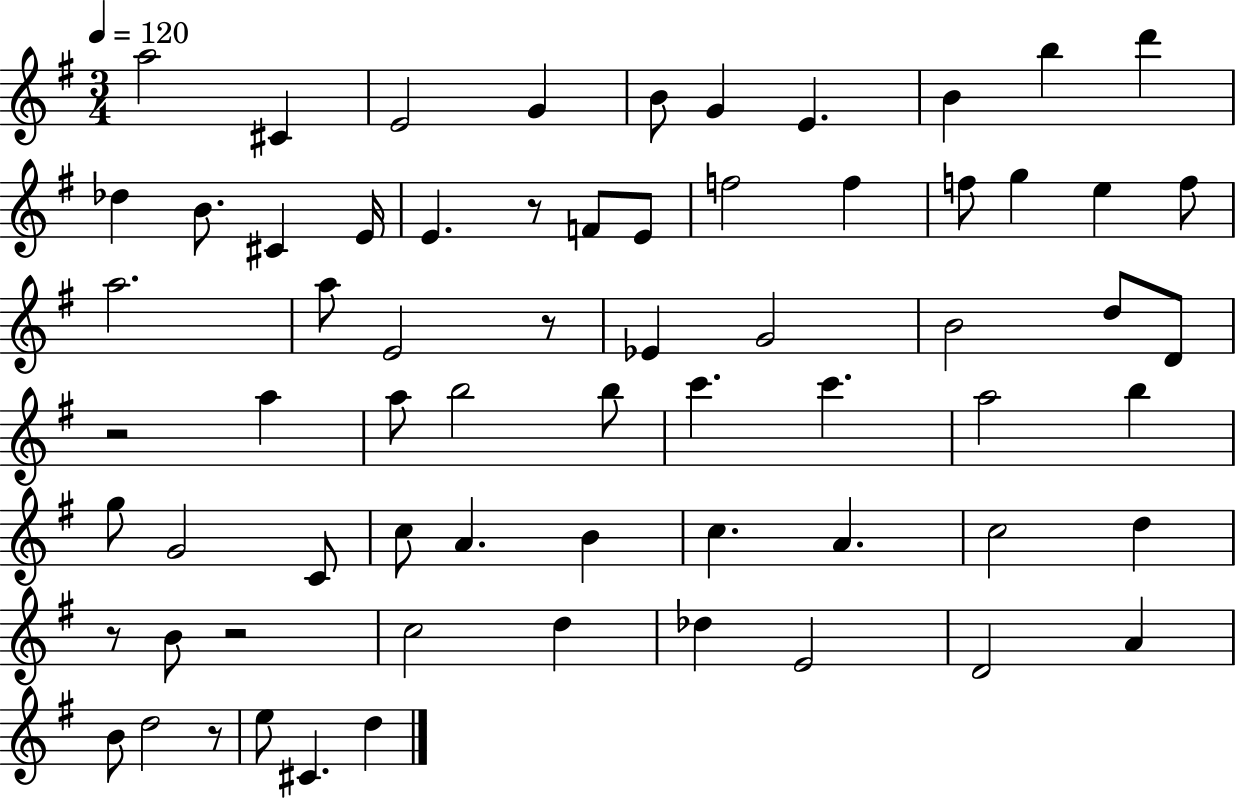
A5/h C#4/q E4/h G4/q B4/e G4/q E4/q. B4/q B5/q D6/q Db5/q B4/e. C#4/q E4/s E4/q. R/e F4/e E4/e F5/h F5/q F5/e G5/q E5/q F5/e A5/h. A5/e E4/h R/e Eb4/q G4/h B4/h D5/e D4/e R/h A5/q A5/e B5/h B5/e C6/q. C6/q. A5/h B5/q G5/e G4/h C4/e C5/e A4/q. B4/q C5/q. A4/q. C5/h D5/q R/e B4/e R/h C5/h D5/q Db5/q E4/h D4/h A4/q B4/e D5/h R/e E5/e C#4/q. D5/q